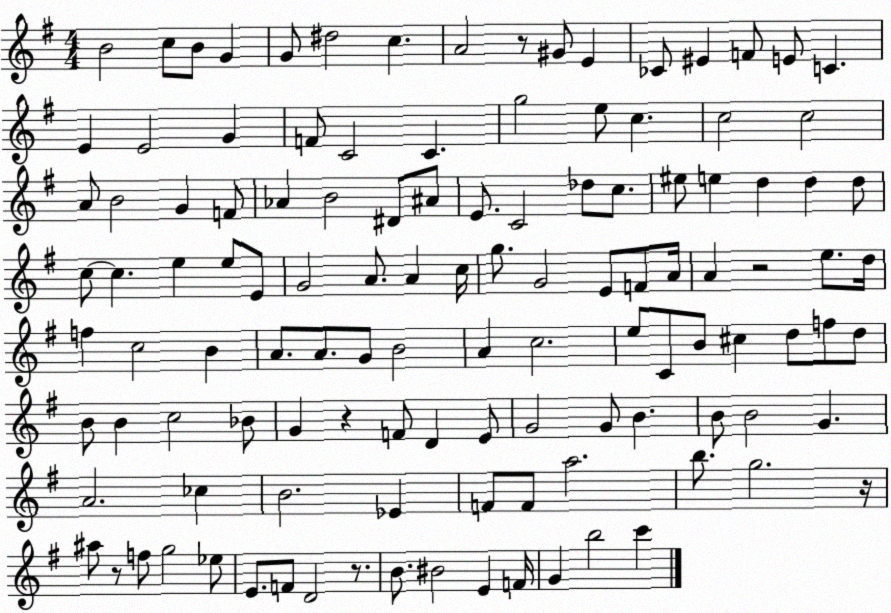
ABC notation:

X:1
T:
M:4/4
L:1/8
K:G
B4 c B G2 | G ^d4 c3 | A4 z ^G E2 | _C ^E2 =F =E =C3 |
E2 E4 G2 | =F C4 C3 | g4 e c3 | c4 c4 |
A B4 G2 =F | _A2 B4 ^D ^A | E3/2 C4 _d c3/2 | ^e =e2 d2 d2 d |
c- c3 e2 e E | G4 A3/2 A2 c/2 | g3/2 G4 E =F A/2 | A2 z4 e3/2 d/2 |
=f2 c4 B2 | A3/2 A3/2 G B4 | A2 c6 | e C B ^c2 d =f d |
B B2 c4 _B | G2 z2 =F D2 E | G4 G B3 | B B4 G3 |
A6 _c2 | B6 _E2 | =F =F a6 | b3/2 g6 z/2 |
^a z =f g4 _e | E3/2 =F D4 z3/2 | B3/2 ^B4 E2 =F/2 | G2 b4 c'2 |]